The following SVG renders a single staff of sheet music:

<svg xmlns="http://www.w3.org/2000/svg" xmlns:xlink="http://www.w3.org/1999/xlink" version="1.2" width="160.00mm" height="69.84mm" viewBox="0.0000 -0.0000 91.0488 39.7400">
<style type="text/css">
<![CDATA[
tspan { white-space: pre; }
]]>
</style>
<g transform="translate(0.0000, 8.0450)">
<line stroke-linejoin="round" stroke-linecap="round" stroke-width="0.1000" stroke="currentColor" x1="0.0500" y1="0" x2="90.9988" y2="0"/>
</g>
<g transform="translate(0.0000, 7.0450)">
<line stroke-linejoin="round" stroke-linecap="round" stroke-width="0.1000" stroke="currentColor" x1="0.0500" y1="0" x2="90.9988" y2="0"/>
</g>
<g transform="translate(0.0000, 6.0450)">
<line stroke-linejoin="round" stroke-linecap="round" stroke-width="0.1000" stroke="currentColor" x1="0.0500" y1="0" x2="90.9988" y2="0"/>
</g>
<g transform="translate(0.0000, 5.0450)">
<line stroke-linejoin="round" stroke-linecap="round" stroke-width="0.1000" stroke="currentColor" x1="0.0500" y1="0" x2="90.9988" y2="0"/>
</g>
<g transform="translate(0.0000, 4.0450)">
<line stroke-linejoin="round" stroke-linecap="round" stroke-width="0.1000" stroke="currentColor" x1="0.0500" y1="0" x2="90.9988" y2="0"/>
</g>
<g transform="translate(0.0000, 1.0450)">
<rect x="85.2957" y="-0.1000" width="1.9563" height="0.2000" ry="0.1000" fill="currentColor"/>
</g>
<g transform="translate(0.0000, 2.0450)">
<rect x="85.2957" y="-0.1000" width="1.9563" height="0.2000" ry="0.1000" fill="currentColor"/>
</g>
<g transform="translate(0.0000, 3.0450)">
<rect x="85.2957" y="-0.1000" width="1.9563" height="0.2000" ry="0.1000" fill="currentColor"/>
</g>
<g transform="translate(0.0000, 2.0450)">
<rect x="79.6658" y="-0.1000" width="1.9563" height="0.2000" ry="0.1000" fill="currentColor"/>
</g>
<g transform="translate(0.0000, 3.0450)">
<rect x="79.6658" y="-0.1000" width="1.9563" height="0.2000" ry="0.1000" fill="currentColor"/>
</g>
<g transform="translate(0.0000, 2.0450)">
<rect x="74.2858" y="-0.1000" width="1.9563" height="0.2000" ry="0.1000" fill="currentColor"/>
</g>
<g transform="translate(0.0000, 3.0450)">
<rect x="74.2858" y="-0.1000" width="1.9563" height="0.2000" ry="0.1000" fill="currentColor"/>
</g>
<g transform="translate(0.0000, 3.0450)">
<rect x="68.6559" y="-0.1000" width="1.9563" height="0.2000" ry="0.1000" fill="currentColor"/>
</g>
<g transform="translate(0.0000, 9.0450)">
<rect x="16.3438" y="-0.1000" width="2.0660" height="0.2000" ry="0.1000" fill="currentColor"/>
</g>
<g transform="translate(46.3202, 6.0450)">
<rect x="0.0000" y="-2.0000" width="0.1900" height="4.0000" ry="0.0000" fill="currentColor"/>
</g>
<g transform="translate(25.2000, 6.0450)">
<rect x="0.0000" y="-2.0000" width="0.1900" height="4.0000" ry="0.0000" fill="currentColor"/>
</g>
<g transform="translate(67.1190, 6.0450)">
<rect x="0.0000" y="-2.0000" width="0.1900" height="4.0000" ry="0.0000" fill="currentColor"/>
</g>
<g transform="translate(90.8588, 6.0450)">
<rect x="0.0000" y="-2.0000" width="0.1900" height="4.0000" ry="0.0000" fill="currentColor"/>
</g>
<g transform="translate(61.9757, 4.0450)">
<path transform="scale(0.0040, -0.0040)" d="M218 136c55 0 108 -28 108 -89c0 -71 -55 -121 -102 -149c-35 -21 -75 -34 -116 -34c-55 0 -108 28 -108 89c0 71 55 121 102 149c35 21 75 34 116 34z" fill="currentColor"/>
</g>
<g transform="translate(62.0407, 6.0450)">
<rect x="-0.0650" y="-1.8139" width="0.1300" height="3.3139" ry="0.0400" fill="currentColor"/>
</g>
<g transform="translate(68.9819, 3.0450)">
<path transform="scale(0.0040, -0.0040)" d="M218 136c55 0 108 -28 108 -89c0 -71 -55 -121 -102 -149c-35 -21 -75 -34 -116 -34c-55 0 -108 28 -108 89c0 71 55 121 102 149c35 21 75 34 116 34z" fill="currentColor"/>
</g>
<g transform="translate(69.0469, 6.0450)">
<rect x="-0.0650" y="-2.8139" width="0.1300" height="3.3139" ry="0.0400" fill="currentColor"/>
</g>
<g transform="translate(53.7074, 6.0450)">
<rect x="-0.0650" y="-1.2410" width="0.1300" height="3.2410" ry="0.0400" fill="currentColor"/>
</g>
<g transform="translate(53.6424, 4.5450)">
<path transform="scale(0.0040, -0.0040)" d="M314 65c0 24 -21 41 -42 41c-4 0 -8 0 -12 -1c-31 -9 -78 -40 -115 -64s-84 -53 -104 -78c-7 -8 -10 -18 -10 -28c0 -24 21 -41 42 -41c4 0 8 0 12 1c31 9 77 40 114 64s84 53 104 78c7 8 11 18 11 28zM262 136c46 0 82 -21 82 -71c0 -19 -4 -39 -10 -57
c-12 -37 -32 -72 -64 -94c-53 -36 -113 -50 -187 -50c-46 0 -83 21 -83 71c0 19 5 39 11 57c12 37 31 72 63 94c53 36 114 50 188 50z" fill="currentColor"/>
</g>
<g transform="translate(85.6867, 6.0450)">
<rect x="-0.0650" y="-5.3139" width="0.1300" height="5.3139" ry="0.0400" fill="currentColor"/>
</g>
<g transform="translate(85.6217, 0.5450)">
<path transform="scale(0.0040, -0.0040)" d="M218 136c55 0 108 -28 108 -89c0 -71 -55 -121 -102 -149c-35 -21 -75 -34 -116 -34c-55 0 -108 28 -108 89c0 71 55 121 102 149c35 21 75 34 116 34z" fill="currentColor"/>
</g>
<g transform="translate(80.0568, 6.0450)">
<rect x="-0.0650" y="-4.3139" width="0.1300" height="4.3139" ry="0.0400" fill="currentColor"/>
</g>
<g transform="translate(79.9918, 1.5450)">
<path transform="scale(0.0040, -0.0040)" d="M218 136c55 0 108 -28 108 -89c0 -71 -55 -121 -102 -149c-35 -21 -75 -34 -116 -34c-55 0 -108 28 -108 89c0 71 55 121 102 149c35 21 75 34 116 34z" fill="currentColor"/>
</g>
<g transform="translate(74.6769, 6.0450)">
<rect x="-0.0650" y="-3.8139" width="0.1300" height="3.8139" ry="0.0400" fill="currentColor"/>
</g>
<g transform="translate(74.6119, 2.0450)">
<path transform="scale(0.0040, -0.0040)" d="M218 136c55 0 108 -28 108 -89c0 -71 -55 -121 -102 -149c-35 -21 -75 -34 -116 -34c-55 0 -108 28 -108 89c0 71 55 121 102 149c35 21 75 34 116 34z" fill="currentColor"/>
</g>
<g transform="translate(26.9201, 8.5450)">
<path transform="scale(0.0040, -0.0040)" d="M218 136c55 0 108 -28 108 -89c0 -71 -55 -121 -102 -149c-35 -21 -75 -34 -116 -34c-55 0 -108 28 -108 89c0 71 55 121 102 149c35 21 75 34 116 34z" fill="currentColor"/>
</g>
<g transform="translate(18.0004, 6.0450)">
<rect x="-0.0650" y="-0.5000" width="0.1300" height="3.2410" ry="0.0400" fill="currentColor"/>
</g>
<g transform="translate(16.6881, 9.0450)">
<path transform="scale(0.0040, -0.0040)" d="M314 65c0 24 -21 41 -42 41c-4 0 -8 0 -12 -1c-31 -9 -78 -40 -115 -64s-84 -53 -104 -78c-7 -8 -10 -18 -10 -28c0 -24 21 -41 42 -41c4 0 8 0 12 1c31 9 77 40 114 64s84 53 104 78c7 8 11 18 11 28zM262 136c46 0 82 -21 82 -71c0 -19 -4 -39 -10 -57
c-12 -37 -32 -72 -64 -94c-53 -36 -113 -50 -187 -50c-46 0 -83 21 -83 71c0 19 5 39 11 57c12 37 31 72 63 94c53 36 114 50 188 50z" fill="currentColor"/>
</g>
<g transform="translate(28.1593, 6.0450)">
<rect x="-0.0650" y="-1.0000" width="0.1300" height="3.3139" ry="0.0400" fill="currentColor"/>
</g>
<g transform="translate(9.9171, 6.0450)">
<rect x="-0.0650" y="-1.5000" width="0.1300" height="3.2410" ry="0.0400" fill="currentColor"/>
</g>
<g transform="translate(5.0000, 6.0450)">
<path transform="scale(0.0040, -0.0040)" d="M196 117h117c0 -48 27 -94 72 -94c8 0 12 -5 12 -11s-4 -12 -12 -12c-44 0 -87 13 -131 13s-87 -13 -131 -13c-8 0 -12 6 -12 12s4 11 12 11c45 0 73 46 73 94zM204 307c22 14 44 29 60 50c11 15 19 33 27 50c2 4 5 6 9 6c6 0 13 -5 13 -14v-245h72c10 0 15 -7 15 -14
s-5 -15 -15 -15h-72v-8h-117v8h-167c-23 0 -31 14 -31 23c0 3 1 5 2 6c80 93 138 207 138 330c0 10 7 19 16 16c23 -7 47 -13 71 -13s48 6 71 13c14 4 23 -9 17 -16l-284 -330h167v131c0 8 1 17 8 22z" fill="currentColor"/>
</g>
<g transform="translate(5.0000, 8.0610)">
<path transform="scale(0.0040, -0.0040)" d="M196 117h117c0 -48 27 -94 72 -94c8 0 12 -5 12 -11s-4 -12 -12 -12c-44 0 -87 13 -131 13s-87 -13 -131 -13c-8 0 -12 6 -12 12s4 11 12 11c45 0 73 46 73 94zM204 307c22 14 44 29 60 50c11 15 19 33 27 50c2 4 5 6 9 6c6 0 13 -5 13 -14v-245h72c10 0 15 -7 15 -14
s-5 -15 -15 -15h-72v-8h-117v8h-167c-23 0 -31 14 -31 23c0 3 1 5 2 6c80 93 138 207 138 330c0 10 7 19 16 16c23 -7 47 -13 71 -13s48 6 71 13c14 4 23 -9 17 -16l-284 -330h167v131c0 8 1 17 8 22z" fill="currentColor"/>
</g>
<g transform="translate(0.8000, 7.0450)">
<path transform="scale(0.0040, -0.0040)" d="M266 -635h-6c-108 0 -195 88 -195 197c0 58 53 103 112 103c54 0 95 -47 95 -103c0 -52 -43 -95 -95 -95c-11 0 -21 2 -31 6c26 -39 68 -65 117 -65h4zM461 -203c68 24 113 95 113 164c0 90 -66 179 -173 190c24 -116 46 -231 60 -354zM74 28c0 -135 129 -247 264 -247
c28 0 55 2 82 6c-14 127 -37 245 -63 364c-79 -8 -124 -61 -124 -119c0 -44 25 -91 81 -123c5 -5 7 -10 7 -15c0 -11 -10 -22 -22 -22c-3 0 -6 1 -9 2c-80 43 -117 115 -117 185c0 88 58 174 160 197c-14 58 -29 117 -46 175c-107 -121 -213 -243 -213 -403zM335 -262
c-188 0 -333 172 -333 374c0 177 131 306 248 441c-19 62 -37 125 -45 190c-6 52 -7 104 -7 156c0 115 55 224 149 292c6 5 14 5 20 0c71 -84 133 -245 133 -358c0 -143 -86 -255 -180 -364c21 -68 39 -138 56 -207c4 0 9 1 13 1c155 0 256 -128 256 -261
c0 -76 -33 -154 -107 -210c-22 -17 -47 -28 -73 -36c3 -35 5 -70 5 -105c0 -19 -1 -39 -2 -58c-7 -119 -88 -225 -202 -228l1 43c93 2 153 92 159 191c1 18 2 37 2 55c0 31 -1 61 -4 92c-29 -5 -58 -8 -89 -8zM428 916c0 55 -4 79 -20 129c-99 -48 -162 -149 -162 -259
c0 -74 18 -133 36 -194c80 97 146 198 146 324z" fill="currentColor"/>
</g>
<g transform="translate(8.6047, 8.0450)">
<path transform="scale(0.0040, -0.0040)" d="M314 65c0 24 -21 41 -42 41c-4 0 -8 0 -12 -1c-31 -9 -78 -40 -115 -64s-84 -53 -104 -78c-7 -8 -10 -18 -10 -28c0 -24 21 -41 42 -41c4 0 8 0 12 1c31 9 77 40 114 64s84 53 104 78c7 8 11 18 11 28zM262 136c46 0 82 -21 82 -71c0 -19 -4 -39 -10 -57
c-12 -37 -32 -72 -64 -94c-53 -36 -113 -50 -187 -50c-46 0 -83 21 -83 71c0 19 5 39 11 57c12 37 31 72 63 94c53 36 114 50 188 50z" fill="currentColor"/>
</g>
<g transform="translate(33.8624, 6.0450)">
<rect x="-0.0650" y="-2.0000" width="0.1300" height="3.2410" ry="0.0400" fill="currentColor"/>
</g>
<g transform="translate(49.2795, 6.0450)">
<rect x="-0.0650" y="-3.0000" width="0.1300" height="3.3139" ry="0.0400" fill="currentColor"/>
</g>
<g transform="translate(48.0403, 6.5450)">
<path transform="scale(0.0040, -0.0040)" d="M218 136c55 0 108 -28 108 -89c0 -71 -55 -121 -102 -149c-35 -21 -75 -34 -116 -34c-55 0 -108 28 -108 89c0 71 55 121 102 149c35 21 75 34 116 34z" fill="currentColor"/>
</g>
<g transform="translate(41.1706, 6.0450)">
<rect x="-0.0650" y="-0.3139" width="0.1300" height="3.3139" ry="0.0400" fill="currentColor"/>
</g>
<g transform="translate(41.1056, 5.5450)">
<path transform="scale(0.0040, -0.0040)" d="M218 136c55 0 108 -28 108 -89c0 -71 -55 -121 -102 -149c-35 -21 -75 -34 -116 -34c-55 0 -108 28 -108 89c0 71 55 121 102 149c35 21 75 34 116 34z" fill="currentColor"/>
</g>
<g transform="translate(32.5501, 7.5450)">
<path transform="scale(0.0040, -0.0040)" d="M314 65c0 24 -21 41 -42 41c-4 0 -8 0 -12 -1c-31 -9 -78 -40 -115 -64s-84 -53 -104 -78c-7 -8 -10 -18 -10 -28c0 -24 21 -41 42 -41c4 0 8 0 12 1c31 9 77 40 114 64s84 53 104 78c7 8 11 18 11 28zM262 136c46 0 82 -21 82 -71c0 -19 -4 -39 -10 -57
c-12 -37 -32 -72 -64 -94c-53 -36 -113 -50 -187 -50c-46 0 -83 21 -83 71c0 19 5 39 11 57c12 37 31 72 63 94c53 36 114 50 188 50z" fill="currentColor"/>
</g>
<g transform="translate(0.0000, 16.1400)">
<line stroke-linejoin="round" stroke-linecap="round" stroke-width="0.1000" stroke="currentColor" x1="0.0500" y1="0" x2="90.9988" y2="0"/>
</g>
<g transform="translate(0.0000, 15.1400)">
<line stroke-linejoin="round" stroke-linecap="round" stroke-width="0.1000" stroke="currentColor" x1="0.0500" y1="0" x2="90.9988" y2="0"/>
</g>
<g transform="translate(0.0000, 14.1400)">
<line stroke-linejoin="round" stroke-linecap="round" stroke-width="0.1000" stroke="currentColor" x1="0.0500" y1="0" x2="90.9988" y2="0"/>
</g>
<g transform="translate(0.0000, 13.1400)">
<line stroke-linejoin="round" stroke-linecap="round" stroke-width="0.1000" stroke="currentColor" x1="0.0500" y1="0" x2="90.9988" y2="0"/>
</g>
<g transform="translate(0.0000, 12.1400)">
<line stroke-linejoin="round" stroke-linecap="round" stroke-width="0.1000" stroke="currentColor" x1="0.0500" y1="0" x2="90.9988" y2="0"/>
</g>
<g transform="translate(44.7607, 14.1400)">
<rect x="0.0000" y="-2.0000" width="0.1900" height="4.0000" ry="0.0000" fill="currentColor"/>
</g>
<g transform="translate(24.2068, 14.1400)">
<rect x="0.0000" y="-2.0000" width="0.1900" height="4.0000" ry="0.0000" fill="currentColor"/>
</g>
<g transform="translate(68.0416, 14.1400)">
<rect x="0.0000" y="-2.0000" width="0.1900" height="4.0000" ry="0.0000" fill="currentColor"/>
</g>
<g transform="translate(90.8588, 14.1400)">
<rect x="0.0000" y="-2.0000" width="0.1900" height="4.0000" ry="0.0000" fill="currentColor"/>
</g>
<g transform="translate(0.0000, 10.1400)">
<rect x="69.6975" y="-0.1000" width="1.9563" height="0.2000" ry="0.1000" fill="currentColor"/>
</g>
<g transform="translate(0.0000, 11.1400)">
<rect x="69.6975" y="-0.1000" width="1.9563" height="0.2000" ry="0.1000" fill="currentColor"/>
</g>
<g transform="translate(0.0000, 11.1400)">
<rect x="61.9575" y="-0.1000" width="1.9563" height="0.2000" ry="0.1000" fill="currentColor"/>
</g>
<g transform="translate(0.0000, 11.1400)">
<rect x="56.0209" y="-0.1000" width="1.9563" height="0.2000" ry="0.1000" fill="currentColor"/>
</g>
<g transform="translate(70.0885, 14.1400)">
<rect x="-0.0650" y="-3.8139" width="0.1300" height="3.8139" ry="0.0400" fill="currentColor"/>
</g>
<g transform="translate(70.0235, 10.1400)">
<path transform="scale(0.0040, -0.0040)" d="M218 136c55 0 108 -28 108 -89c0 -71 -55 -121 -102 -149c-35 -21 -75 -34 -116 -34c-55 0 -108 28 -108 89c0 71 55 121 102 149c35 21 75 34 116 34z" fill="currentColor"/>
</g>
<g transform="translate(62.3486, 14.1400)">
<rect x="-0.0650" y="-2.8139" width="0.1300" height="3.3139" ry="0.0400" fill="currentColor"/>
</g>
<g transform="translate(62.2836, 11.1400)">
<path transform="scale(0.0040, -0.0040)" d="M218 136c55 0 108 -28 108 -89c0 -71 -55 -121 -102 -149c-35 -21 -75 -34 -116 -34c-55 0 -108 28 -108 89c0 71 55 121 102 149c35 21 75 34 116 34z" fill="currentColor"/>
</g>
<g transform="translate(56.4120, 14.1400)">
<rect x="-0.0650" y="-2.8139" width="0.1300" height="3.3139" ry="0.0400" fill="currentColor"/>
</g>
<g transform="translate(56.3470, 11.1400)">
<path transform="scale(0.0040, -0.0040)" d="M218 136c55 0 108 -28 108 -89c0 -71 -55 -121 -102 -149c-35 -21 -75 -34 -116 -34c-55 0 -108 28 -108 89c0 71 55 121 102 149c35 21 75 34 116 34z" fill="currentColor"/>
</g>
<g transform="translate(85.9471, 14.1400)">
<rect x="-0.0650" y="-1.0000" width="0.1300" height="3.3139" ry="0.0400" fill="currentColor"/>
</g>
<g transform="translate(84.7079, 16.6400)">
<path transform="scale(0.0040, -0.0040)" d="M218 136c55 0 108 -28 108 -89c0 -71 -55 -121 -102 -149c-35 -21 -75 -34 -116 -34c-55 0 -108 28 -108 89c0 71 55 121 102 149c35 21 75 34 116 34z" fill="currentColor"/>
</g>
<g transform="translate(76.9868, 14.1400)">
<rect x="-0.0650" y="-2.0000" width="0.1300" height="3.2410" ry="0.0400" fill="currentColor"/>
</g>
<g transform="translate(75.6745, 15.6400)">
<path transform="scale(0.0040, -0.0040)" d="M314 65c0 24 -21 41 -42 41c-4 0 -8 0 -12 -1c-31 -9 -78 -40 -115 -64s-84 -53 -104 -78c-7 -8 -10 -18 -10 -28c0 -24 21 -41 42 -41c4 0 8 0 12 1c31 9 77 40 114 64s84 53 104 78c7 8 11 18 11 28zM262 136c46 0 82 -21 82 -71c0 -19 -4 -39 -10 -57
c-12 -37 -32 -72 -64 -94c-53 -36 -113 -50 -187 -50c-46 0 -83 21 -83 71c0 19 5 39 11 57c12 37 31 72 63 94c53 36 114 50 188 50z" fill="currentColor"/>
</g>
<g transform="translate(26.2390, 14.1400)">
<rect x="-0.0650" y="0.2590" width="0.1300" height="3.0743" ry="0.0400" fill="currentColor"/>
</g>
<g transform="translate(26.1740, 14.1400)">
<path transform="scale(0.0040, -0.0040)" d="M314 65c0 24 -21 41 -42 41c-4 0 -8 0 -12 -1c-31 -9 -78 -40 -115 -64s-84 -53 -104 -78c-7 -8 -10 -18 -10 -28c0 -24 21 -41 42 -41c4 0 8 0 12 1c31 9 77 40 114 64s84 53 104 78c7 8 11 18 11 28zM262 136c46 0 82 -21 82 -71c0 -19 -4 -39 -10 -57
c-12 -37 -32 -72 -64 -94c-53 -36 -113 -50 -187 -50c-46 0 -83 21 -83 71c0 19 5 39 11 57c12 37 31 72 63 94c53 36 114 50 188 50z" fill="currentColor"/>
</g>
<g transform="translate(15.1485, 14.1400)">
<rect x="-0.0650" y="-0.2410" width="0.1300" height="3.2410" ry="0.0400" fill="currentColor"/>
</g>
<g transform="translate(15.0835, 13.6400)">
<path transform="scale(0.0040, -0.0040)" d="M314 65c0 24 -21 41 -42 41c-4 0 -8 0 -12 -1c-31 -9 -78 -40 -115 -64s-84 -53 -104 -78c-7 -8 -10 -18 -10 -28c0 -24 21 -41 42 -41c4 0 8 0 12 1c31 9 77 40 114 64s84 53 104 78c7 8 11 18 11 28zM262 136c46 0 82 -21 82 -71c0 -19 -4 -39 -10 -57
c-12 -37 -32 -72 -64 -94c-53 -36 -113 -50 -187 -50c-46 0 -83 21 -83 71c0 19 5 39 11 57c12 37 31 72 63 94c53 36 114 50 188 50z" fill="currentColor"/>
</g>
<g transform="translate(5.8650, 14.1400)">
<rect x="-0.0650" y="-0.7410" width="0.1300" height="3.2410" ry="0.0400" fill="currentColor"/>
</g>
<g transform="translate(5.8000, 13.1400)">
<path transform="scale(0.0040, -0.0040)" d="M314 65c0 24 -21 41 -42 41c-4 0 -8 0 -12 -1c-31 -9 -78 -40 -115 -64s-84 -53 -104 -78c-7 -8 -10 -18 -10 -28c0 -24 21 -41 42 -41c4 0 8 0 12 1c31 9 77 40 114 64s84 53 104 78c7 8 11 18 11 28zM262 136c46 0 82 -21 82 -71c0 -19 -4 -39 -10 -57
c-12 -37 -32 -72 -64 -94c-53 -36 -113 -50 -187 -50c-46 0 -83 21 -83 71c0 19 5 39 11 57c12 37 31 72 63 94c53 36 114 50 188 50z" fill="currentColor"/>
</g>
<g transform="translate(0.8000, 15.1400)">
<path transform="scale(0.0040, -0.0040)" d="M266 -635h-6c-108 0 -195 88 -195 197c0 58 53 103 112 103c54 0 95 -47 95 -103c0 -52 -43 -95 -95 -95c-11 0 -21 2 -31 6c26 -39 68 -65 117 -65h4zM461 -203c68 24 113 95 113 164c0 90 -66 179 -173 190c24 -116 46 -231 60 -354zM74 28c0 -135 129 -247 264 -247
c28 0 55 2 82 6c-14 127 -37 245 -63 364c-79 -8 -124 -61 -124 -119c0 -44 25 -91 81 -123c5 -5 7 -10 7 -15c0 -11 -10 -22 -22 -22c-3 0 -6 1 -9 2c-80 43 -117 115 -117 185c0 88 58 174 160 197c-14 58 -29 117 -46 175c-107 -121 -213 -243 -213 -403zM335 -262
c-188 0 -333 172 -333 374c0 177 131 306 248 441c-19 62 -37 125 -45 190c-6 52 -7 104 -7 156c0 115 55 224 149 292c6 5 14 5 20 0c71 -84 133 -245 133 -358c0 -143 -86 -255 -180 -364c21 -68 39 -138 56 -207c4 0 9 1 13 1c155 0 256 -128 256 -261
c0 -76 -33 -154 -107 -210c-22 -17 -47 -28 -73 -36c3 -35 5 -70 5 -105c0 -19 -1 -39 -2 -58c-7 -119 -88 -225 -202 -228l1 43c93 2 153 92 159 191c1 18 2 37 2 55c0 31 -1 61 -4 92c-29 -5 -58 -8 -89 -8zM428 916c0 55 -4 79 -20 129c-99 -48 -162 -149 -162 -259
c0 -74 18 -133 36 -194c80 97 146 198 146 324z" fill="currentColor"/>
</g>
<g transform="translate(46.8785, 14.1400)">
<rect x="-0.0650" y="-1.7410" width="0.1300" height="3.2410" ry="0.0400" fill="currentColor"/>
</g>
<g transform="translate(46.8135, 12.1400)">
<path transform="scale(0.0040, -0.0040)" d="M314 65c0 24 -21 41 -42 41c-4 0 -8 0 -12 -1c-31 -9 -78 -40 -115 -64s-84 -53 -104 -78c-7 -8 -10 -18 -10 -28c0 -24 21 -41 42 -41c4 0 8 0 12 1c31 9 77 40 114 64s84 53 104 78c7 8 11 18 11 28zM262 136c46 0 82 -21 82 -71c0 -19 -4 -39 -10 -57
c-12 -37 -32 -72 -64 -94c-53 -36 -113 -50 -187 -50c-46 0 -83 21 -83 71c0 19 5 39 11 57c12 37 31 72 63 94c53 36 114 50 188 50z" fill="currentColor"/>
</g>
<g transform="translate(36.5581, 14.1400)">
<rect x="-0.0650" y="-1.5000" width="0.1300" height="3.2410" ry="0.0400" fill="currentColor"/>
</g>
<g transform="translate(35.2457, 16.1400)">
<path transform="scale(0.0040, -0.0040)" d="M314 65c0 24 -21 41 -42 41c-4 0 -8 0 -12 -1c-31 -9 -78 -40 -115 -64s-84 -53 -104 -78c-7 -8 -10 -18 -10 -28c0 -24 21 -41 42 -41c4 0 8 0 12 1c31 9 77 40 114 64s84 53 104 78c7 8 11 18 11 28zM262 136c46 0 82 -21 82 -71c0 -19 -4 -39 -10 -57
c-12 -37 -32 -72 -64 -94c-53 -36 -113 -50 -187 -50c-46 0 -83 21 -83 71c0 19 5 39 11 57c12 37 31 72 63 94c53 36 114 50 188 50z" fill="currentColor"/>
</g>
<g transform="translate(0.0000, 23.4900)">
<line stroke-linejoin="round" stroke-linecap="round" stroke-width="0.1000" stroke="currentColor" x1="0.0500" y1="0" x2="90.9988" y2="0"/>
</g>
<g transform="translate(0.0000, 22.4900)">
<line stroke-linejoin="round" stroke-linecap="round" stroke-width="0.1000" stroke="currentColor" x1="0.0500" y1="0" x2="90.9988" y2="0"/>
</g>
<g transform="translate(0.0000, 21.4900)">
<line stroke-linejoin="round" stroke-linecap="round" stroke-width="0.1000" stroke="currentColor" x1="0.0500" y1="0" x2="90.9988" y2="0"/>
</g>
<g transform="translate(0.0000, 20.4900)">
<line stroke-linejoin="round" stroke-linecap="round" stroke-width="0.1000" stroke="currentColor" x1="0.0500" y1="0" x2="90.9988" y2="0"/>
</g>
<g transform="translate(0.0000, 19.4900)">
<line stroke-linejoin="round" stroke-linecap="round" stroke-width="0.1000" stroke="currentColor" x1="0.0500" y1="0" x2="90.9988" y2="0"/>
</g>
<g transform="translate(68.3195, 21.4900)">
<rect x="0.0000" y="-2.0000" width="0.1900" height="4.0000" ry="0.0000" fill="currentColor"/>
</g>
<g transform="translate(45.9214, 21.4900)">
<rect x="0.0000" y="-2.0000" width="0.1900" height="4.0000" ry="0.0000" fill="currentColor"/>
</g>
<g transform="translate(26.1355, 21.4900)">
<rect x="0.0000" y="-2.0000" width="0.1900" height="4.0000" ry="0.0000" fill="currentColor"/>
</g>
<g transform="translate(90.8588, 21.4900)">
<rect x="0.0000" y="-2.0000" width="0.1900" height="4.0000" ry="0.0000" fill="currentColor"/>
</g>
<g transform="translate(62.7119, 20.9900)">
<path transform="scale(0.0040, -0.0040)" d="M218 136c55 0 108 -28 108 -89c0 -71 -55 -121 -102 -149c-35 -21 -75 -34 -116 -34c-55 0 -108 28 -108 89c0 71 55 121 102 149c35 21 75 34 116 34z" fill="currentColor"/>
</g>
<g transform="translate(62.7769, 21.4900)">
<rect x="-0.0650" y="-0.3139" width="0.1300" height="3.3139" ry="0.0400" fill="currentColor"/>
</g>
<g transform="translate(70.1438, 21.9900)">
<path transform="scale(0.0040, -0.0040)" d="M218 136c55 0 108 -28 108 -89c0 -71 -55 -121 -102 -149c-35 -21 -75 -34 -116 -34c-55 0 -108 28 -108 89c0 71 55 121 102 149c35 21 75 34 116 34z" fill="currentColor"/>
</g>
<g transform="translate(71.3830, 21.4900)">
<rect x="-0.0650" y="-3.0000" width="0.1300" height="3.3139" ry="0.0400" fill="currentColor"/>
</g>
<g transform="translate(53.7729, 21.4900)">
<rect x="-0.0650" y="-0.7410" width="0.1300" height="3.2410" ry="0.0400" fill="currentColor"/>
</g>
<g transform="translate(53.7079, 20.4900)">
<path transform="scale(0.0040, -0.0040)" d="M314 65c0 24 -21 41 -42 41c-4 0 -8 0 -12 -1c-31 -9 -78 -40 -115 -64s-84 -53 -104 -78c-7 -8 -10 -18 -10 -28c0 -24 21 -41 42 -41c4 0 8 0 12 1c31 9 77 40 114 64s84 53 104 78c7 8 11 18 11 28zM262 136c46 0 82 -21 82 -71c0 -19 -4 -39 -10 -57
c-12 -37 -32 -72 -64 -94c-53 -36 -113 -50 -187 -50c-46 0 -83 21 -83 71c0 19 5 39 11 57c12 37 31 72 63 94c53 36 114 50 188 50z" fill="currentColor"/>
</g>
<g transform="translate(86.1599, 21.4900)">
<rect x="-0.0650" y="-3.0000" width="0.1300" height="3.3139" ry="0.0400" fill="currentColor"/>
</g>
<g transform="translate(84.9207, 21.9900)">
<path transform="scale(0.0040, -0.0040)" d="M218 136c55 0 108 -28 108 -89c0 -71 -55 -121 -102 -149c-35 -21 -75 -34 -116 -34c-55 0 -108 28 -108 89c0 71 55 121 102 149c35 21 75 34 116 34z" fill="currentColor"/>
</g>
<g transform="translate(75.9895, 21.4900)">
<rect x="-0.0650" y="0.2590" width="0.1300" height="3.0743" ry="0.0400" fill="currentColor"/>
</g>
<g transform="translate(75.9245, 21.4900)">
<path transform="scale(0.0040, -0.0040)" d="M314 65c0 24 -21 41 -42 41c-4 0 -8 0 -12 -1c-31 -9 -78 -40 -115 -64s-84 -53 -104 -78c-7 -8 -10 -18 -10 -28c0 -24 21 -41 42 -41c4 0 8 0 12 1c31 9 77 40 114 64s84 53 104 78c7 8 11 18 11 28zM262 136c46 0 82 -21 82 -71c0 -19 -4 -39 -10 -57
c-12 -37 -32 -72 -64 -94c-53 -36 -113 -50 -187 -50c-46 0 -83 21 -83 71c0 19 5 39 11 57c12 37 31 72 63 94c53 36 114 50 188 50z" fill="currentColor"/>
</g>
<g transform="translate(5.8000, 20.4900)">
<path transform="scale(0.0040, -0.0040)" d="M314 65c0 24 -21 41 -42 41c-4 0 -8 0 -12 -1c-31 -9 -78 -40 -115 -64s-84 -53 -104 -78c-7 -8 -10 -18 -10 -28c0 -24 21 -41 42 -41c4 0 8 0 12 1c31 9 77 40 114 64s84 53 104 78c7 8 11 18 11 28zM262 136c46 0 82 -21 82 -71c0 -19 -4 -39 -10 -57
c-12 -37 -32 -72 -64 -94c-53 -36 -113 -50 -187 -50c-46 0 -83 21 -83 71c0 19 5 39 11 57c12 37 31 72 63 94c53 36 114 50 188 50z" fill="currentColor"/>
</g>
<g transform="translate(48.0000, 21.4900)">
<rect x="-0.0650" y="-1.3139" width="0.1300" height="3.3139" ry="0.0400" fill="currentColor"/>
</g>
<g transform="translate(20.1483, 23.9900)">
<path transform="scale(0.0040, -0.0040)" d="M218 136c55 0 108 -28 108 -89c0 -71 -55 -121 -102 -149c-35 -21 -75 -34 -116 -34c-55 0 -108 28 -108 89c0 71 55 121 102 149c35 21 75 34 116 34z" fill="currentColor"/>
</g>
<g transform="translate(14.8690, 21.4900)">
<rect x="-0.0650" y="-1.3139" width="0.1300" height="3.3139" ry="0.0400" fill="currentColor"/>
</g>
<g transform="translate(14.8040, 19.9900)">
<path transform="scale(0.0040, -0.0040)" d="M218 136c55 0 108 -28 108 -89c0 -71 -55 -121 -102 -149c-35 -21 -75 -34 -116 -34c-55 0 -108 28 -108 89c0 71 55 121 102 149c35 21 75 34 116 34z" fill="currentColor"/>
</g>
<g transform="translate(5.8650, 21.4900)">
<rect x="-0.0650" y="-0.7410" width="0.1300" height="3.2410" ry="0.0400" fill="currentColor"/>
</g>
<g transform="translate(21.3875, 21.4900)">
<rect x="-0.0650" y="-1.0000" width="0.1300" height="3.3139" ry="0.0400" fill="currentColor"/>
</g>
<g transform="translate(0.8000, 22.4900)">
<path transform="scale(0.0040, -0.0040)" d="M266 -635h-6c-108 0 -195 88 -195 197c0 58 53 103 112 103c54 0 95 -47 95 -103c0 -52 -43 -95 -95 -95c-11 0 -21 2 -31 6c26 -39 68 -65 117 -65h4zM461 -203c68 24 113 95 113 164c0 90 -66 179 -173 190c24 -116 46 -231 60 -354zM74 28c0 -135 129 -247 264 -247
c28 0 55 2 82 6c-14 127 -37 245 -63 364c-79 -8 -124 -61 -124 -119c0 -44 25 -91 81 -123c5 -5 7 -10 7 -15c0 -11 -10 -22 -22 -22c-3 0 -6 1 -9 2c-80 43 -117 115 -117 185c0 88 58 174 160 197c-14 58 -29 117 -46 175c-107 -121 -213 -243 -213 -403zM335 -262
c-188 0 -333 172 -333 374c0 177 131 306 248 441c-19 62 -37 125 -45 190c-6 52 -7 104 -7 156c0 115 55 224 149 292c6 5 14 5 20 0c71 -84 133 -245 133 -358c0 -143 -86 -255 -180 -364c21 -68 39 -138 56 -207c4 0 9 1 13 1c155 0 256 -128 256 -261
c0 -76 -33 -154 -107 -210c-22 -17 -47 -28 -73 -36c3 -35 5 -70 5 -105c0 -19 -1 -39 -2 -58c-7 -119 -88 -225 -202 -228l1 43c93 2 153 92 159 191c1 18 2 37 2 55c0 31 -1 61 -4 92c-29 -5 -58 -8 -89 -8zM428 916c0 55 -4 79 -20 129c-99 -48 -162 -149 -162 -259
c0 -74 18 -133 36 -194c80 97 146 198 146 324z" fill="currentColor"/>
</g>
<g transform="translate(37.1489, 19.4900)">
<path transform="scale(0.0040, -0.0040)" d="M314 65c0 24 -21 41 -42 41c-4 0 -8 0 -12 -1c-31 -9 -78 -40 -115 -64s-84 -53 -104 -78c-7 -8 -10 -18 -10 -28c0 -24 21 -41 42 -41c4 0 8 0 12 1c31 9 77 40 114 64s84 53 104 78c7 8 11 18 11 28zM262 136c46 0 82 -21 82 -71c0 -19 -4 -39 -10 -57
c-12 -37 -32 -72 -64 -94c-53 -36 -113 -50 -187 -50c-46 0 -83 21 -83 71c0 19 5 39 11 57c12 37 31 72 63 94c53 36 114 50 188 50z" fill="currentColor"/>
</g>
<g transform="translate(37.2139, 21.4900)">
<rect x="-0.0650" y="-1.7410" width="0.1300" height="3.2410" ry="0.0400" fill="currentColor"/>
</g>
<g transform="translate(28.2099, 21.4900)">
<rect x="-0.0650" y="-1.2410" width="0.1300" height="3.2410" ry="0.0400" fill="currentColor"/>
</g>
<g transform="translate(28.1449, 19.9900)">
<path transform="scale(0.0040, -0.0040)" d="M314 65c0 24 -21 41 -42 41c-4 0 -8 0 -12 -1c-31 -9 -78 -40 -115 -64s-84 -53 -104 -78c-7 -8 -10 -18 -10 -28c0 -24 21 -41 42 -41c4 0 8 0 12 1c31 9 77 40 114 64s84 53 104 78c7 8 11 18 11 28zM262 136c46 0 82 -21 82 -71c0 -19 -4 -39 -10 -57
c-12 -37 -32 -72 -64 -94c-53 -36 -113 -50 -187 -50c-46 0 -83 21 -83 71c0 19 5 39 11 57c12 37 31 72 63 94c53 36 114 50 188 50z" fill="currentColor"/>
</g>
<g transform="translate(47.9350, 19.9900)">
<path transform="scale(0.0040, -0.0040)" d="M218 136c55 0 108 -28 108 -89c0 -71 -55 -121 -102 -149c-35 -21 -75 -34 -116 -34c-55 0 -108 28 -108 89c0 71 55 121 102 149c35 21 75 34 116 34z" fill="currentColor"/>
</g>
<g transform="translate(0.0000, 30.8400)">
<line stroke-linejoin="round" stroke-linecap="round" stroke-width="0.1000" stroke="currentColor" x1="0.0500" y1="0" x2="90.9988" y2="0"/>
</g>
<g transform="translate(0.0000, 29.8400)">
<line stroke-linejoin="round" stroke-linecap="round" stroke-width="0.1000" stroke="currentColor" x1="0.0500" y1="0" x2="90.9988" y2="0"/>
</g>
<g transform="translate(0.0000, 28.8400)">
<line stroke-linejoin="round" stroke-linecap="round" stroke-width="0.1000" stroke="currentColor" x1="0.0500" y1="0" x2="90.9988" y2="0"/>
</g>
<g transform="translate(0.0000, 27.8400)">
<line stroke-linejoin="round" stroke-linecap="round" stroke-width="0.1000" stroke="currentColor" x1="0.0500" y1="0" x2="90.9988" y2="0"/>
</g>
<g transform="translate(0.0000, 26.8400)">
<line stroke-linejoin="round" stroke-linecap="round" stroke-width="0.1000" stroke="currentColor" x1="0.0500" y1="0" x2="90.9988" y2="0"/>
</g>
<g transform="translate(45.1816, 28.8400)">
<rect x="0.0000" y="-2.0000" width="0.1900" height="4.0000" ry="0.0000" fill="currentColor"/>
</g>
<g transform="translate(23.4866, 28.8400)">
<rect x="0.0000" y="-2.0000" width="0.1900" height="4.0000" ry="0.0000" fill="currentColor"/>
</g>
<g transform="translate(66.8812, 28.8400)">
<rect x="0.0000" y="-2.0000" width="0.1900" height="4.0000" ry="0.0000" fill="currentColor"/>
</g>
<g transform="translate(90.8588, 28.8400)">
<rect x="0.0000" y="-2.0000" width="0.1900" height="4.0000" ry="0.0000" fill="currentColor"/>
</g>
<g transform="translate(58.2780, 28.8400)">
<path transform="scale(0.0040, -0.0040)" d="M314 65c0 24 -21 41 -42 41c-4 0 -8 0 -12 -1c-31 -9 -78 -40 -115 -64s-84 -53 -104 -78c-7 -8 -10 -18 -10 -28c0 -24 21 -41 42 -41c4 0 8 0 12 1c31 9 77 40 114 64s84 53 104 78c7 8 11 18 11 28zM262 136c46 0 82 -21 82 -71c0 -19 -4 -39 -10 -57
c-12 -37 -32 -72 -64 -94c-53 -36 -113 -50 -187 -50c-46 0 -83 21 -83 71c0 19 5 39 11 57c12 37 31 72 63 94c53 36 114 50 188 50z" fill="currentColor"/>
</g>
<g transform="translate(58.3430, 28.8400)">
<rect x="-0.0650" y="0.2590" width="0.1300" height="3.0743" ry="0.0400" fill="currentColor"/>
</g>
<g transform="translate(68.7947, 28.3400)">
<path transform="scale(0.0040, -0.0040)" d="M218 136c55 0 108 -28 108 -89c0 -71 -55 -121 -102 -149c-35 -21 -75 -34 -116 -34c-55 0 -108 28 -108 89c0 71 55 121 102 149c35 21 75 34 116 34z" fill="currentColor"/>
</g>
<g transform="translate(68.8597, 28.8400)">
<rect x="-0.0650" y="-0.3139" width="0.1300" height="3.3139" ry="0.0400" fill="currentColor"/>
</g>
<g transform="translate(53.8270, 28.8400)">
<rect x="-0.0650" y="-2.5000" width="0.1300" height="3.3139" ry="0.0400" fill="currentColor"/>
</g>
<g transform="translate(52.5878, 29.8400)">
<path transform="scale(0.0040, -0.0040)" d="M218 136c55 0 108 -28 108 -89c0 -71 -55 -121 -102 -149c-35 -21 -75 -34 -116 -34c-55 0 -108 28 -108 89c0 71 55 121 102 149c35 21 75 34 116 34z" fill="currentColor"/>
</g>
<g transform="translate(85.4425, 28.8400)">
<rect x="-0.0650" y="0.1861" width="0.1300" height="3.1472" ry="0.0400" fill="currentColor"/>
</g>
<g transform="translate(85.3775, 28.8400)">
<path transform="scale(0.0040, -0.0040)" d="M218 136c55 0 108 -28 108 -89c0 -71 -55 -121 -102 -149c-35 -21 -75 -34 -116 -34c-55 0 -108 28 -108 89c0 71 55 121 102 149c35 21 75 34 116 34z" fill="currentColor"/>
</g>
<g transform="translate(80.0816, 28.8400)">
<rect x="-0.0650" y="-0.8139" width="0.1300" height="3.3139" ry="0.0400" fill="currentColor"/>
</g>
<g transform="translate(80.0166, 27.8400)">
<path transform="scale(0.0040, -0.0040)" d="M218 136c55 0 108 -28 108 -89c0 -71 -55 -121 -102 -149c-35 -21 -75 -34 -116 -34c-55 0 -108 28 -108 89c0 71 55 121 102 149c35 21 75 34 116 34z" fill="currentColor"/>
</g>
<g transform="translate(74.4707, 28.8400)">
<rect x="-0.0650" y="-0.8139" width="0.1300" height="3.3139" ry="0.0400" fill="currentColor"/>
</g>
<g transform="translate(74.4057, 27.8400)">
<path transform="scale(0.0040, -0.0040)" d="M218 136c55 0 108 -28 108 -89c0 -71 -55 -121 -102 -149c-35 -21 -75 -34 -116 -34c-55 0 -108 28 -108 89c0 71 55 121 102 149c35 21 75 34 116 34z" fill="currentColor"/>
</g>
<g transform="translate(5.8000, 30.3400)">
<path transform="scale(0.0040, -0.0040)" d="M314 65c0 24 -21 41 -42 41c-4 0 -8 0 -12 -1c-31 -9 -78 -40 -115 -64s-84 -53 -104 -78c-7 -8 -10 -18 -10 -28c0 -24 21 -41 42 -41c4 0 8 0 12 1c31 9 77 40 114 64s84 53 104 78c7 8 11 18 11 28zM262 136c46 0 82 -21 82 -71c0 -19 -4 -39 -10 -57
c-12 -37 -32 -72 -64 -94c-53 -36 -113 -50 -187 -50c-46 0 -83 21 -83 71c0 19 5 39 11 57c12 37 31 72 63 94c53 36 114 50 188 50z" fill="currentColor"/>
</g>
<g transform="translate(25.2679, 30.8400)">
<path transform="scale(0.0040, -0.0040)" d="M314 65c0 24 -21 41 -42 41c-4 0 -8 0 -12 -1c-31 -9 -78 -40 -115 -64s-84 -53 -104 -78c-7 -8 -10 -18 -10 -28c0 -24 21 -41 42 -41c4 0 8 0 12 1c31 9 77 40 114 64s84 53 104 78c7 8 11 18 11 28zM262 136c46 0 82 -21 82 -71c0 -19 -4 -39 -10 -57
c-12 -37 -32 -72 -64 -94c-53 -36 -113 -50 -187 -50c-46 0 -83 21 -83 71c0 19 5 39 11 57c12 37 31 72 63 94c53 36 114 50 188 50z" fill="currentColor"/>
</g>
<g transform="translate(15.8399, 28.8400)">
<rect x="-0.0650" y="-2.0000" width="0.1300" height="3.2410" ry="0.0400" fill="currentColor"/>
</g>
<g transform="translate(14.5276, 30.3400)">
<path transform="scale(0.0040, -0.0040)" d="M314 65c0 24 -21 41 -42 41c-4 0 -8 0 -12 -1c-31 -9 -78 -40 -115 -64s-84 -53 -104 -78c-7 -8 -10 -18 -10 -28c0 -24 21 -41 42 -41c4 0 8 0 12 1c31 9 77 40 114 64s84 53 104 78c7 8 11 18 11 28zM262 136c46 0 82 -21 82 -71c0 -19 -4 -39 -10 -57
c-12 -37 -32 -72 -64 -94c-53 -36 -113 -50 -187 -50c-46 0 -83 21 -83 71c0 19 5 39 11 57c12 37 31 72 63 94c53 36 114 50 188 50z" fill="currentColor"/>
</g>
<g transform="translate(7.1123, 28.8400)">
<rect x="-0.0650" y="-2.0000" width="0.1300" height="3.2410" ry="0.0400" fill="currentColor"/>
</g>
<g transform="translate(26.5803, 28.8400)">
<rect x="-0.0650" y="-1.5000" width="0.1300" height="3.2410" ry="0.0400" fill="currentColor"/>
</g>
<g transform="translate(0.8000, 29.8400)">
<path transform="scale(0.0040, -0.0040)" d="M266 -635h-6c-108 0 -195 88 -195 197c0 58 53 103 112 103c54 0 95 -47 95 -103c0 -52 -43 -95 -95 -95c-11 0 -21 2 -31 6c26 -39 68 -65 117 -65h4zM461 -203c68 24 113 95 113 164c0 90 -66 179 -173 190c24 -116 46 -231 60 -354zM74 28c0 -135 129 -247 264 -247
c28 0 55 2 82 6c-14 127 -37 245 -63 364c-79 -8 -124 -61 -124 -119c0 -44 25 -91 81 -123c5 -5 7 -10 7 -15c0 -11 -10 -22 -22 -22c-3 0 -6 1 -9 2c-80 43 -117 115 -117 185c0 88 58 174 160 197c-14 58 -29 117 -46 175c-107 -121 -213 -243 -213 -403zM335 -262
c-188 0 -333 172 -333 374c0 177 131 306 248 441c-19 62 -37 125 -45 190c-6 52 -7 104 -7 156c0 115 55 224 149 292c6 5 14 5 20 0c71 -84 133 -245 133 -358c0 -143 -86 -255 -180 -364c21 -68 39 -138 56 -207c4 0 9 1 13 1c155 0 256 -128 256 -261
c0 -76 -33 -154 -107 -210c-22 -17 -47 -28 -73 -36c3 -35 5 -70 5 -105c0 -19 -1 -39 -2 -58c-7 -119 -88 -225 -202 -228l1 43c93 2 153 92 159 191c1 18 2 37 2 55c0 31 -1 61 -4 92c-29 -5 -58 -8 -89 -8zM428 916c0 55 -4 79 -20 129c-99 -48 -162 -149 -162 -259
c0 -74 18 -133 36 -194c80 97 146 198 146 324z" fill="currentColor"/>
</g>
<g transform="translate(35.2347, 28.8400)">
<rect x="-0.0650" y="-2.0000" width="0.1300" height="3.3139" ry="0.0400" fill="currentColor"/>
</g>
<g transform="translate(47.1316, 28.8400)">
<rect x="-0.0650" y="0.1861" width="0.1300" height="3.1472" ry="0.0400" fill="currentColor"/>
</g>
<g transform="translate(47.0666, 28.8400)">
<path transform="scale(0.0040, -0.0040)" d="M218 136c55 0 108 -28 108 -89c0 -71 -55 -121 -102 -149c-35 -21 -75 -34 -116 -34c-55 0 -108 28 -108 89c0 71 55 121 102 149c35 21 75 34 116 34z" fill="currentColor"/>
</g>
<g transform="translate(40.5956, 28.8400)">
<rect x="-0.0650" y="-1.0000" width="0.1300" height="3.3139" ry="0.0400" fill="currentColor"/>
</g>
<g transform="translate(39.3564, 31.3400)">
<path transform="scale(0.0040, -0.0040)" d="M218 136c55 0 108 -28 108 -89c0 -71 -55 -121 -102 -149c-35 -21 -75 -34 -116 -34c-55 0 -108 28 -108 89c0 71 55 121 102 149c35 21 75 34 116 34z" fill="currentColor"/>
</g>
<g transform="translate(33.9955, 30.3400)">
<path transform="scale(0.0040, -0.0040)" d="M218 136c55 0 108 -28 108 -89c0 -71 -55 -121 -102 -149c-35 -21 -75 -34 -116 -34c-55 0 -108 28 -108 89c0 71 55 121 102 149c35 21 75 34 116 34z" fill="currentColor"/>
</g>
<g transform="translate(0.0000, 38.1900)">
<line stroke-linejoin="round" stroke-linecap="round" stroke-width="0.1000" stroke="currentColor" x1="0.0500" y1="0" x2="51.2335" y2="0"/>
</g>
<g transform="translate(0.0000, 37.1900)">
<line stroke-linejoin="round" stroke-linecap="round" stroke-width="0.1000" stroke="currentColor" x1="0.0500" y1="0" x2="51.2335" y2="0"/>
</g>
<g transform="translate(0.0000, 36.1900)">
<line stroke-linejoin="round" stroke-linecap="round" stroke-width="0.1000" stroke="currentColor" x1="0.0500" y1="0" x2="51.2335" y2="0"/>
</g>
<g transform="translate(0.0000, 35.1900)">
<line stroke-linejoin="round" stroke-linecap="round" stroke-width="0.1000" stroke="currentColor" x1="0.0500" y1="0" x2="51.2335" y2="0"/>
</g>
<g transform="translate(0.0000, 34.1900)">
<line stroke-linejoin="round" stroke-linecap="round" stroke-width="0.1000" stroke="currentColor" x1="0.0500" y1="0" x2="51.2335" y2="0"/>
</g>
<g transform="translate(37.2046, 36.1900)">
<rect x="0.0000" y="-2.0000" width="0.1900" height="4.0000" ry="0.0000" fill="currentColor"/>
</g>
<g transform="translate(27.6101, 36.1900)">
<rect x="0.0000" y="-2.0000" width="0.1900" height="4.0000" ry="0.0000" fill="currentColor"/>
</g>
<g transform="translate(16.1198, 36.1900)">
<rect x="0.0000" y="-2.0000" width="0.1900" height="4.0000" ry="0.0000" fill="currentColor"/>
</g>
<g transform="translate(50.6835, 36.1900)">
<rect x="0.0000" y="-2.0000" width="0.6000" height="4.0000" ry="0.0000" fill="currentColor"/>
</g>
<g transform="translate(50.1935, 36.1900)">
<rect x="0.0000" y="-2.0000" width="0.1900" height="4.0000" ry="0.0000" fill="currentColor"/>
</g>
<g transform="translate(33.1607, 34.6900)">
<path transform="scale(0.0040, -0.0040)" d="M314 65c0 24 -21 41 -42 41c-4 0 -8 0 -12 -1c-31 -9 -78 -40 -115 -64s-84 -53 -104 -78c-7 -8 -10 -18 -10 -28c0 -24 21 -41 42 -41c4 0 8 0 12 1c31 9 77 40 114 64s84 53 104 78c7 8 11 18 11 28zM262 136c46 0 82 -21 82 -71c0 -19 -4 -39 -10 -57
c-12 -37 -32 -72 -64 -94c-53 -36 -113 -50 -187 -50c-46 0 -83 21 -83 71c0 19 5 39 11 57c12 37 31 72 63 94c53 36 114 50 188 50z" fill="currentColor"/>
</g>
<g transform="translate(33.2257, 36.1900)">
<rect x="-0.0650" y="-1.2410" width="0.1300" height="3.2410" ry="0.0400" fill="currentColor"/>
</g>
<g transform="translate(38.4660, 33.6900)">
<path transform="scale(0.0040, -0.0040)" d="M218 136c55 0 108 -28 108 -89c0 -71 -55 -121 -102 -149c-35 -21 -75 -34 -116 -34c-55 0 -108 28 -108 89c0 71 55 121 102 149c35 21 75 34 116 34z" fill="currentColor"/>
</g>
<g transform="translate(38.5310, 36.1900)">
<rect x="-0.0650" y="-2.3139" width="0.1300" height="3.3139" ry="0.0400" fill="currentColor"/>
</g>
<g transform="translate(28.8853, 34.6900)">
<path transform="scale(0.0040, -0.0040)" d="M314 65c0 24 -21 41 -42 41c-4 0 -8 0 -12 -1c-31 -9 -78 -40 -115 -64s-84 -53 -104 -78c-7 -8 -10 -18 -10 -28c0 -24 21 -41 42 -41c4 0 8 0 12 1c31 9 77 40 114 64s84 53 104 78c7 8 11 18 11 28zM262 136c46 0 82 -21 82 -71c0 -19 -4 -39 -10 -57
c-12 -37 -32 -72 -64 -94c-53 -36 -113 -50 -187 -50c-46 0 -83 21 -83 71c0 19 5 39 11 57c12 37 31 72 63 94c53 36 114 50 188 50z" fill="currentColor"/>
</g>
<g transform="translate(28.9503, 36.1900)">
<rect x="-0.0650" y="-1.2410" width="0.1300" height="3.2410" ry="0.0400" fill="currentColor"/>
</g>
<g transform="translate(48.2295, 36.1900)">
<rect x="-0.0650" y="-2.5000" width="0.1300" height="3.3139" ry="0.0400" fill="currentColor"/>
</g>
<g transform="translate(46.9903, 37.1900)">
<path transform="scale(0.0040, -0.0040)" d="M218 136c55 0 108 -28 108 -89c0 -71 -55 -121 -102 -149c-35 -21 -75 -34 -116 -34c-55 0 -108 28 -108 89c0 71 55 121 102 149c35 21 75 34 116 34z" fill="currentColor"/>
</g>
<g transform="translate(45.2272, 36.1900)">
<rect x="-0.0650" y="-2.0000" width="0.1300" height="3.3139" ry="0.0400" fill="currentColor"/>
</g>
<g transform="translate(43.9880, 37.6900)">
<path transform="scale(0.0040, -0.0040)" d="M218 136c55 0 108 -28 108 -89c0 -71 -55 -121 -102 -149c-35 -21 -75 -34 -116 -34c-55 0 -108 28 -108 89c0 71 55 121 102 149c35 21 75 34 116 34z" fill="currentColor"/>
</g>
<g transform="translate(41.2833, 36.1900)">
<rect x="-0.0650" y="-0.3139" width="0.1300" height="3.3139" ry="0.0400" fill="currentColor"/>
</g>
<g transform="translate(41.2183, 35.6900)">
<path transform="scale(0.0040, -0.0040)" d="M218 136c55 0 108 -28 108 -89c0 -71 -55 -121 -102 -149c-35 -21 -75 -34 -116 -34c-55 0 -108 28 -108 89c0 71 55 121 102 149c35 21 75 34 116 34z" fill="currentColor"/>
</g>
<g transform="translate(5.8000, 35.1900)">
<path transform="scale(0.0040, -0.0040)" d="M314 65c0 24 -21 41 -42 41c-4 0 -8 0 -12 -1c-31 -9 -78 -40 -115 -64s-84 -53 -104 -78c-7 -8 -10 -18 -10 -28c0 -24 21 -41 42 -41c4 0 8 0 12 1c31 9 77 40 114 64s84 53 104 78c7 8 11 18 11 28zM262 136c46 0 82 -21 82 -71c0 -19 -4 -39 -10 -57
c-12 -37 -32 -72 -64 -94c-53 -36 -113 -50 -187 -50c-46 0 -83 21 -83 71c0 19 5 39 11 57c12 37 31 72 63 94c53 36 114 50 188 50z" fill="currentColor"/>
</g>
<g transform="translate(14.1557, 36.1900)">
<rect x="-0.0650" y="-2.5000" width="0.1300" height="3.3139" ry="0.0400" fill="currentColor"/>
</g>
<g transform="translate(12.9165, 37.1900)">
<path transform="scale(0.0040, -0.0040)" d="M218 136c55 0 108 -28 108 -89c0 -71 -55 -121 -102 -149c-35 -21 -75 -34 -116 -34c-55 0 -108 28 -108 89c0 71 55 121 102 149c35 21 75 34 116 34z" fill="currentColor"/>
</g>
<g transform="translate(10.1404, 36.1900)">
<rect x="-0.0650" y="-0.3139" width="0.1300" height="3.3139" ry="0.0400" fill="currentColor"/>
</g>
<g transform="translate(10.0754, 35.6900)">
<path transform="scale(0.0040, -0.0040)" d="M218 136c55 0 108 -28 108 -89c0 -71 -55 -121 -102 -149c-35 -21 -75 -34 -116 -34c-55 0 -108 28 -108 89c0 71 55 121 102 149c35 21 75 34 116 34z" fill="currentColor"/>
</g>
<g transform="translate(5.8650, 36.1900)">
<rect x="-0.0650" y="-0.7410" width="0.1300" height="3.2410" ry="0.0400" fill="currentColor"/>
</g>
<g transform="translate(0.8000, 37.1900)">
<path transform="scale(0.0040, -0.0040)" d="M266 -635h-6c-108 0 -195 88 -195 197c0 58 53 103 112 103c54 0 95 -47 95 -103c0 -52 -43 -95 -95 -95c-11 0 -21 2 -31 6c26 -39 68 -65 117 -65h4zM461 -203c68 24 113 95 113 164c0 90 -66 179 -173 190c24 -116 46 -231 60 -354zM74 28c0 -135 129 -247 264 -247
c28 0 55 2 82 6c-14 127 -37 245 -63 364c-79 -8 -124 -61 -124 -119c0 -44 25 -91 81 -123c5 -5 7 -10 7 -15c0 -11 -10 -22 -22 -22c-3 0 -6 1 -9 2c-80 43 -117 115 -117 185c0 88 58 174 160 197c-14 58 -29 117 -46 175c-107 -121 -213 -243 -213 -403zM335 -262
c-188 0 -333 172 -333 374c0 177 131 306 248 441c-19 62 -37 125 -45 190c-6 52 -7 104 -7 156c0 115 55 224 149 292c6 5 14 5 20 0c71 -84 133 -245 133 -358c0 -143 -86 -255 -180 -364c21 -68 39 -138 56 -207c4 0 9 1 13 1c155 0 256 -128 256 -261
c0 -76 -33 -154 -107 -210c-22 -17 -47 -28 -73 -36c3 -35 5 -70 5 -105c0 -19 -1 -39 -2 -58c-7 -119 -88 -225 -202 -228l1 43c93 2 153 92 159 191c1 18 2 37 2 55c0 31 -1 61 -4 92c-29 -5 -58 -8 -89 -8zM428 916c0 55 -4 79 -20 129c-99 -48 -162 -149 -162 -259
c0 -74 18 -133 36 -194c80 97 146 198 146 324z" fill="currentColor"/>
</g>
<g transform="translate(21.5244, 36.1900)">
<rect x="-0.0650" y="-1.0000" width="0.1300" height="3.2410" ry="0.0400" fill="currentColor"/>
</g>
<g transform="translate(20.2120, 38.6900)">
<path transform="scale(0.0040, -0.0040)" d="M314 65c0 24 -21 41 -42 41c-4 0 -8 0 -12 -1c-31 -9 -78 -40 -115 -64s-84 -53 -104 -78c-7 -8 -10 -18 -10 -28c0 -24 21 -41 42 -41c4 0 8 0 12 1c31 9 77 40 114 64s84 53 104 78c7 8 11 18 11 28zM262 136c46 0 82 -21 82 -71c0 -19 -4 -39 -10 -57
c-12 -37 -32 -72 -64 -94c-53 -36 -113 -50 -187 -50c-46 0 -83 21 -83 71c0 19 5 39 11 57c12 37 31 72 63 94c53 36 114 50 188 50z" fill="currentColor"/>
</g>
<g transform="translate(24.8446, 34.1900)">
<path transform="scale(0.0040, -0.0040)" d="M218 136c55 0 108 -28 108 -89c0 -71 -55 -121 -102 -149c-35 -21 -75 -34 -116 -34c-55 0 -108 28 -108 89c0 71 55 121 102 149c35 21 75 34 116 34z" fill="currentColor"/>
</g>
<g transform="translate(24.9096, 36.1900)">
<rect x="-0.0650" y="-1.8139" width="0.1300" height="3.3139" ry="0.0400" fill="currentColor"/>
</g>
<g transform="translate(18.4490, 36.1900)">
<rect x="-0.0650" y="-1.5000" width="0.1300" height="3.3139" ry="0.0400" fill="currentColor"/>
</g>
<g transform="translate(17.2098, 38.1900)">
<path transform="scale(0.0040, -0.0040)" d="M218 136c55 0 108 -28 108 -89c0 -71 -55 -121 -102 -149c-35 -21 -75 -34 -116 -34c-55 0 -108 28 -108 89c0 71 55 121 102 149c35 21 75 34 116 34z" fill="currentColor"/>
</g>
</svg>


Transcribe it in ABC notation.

X:1
T:
M:4/4
L:1/8
K:C
E4 C4 | D2 F4 c2 | A2 e4 f2 | a2 c'2 d'2 f'2 |
d4 c4 | B4 E4 | f4 a2 a2 | c'2 F4 D2 |
d4 e2 D2 | e4 f4 | e2 d4 c2 | A2 B4 A2 |
F4 F4 | E4 F2 D2 | B2 G2 B4 | c2 d2 d2 B2 |
d4 c2 G2 | E2 D4 f2 | e4 e4 | g2 c2 F2 G2 |]